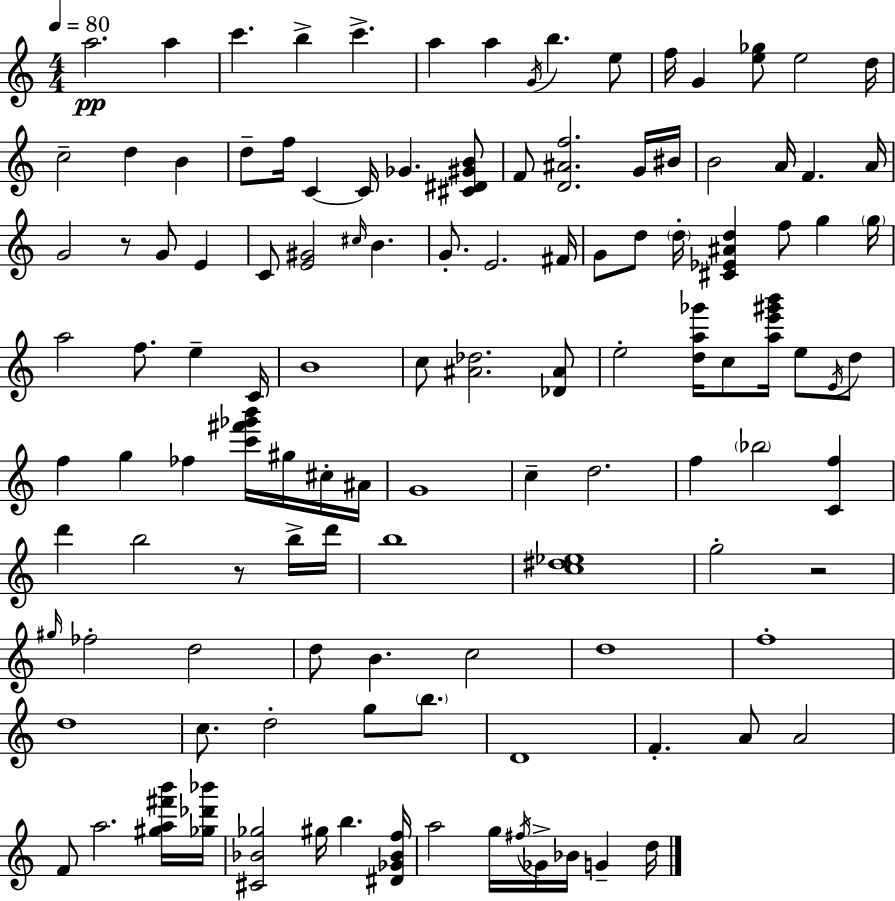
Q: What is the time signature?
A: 4/4